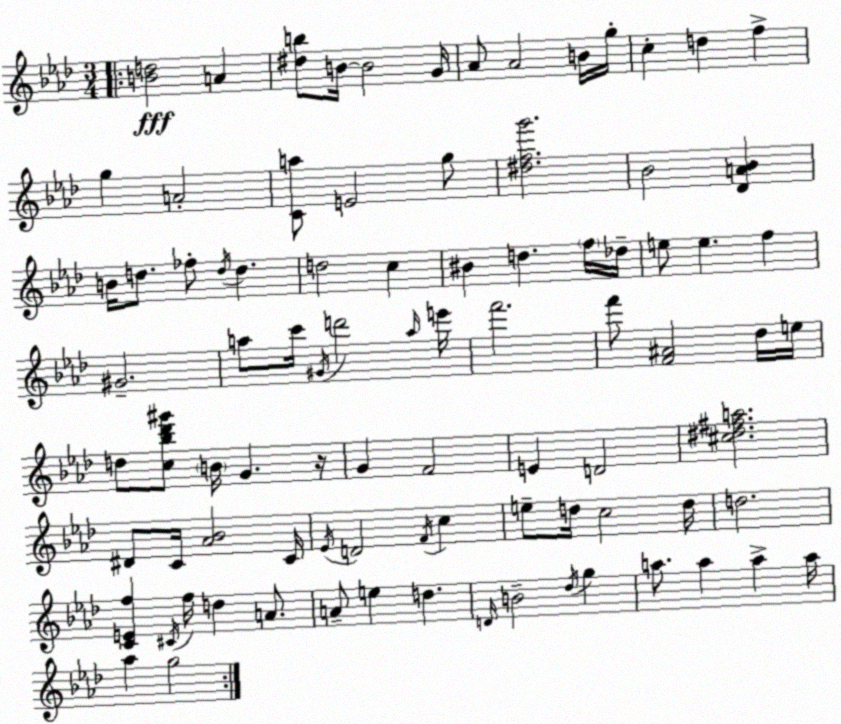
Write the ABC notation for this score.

X:1
T:
M:3/4
L:1/8
K:Fm
|: !fff![=B=d]4 =A2 | [^d=b] =B/2- =B4 G/2 | A A4 =B/2 .g/2 | .c2 =d2 !accent!f2 |
g2 .=A4 | [C=a] =E4 g | [^dfg']6 | B4 [D=AB]2 |
=B/2 =d3/2 ._f {/=d/2} =d3 | =d4 c2 | ^B2 =d3 f/2 !tenuto!_d/2 | =e =e3 f2 |
!tenuto!^G6 | =a c'/2 {/^G/2} =d'4 {=a/2} =e'/2 | f'6 | f' [F^A]4 d/2 =e/2 |
=d [cb_d'^g'] =B/2 =G3 z/2 | G2 F4 | =E2 =D4 | [^c^d^f=a]6 |
^D C/2 [AB]4 C/2 | {/E/2} =D4 {/F/2} c2 | !tenuto!=e =d/2 c4 =d/2 | =d6 |
[C=Ef]2 {/^C/2} f/2 =d2 =A3/2 | !tenuto!=A =e2 =d3 | {=D/2} !tenuto!=B4 {/_d/2} g2 | =a3/2 =a2 !accent!=a2 =a/2 |
a2 g4 :|